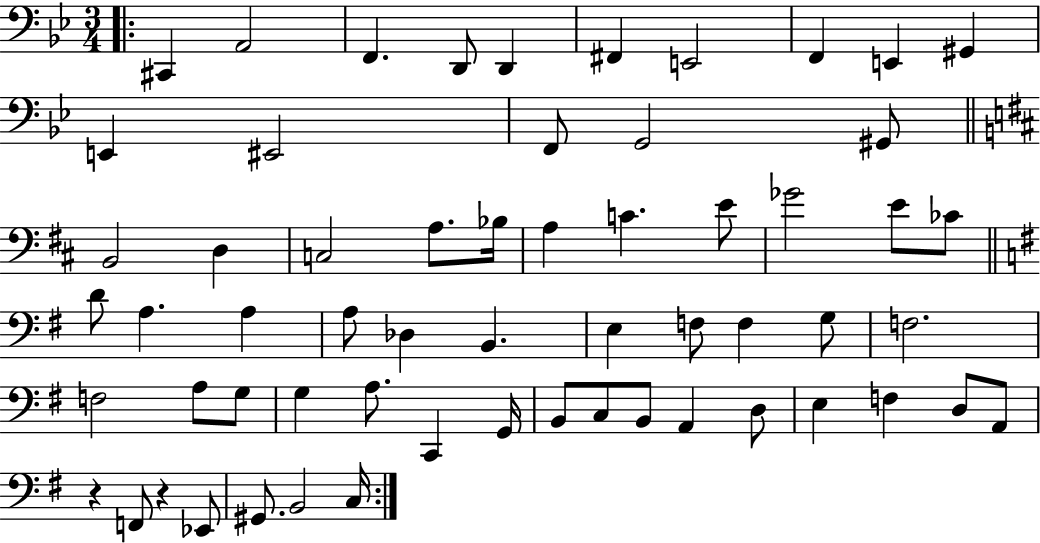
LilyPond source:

{
  \clef bass
  \numericTimeSignature
  \time 3/4
  \key bes \major
  \repeat volta 2 { \bar ".|:" cis,4 a,2 | f,4. d,8 d,4 | fis,4 e,2 | f,4 e,4 gis,4 | \break e,4 eis,2 | f,8 g,2 gis,8 | \bar "||" \break \key d \major b,2 d4 | c2 a8. bes16 | a4 c'4. e'8 | ges'2 e'8 ces'8 | \break \bar "||" \break \key e \minor d'8 a4. a4 | a8 des4 b,4. | e4 f8 f4 g8 | f2. | \break f2 a8 g8 | g4 a8. c,4 g,16 | b,8 c8 b,8 a,4 d8 | e4 f4 d8 a,8 | \break r4 f,8 r4 ees,8 | gis,8. b,2 c16 | }
}